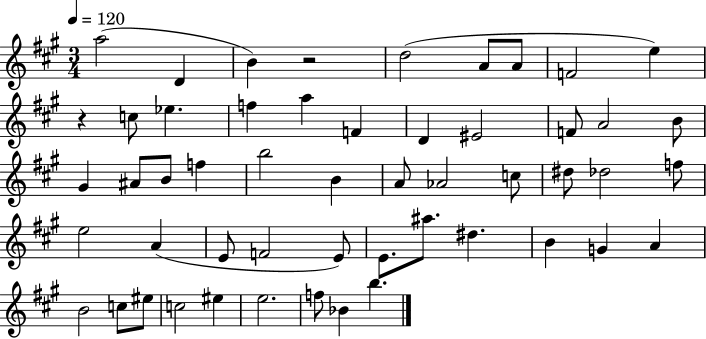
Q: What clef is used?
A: treble